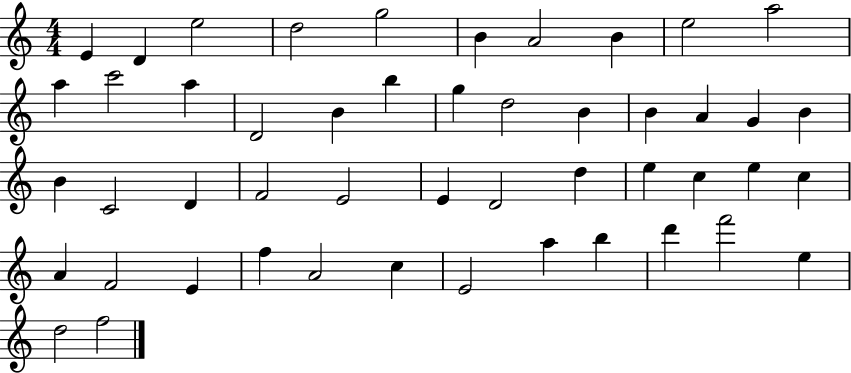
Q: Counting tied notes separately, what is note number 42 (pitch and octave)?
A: E4